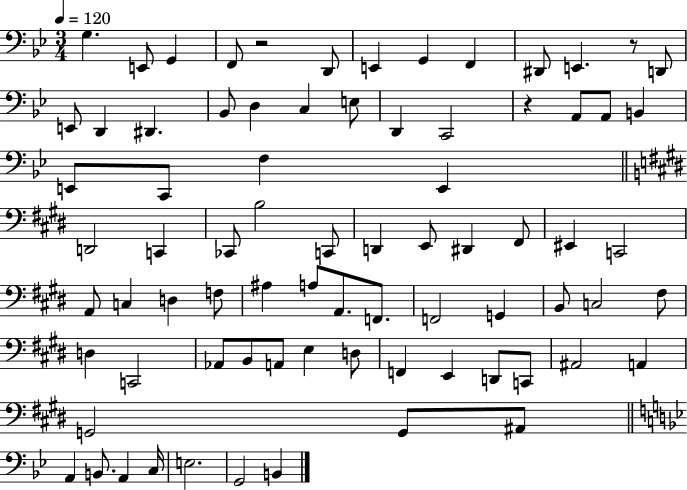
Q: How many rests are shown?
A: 3